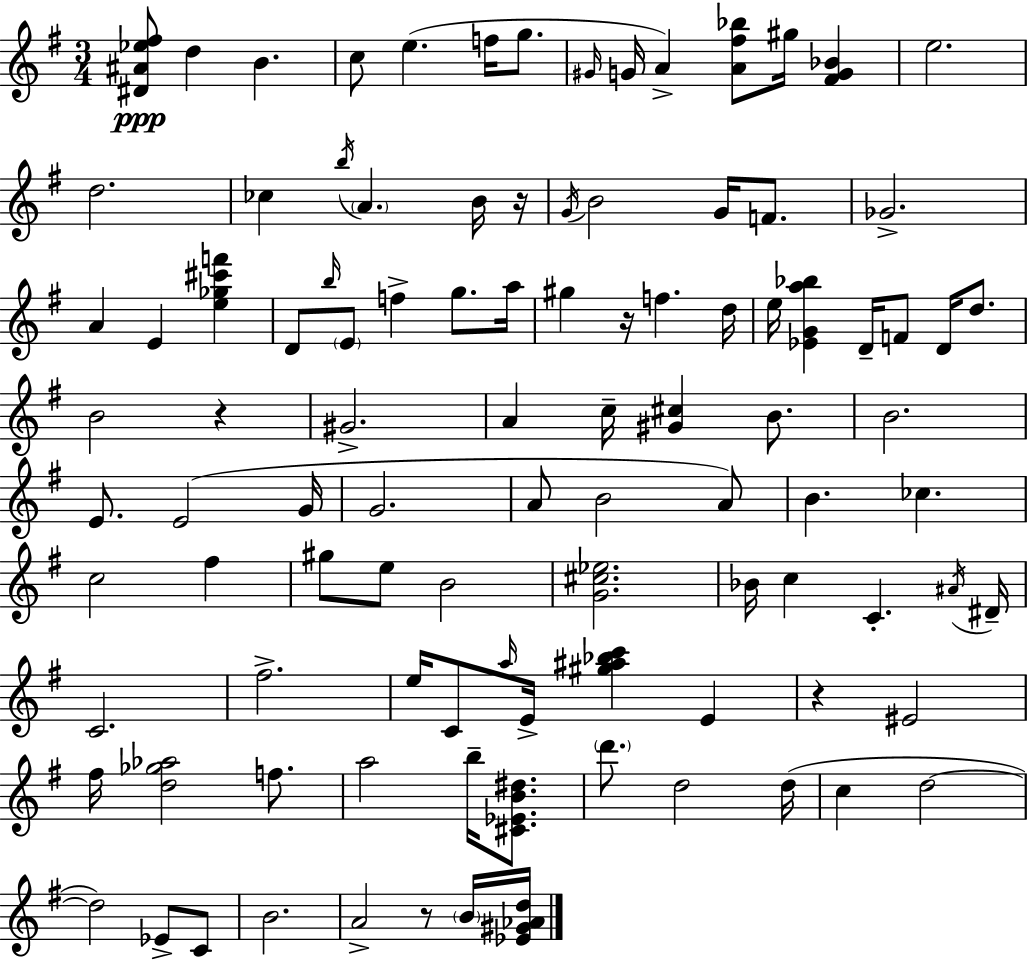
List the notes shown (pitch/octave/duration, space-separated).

[D#4,A#4,Eb5,F#5]/e D5/q B4/q. C5/e E5/q. F5/s G5/e. {G#4/s} G4/s A4/q [A4,F#5,Bb5]/e G#5/s [F#4,G4,Bb4]/q E5/h. D5/h. Cb5/q {B5/s} A4/q. B4/s R/s {G4/s} B4/h G4/s F4/e. Gb4/h. A4/q E4/q [E5,Gb5,C#6,F6]/q D4/e {B5/s} E4/e F5/q G5/e. A5/s G#5/q R/s F5/q. D5/s E5/s [Eb4,G4,A5,Bb5]/q D4/s F4/e D4/s D5/e. B4/h R/q G#4/h. A4/q C5/s [G#4,C#5]/q B4/e. B4/h. E4/e. E4/h G4/s G4/h. A4/e B4/h A4/e B4/q. Cb5/q. C5/h F#5/q G#5/e E5/e B4/h [G4,C#5,Eb5]/h. Bb4/s C5/q C4/q. {A#4/s} D#4/s C4/h. F#5/h. E5/s C4/e {A5/s} E4/s [G#5,A#5,Bb5,C6]/q E4/q R/q E#4/h F#5/s [D5,Gb5,Ab5]/h F5/e. A5/h B5/s [C#4,Eb4,B4,D#5]/e. D6/e. D5/h D5/s C5/q D5/h D5/h Eb4/e C4/e B4/h. A4/h R/e B4/s [Eb4,G#4,Ab4,D5]/s